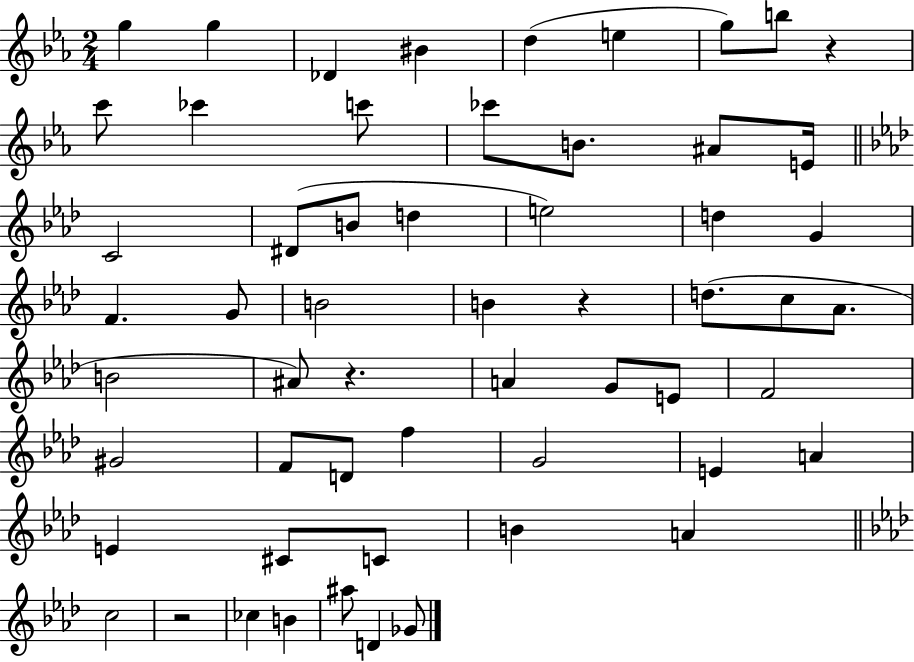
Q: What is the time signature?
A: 2/4